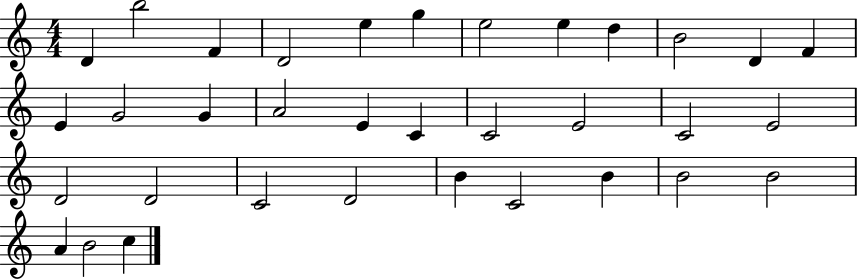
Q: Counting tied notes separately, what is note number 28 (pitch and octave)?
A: C4